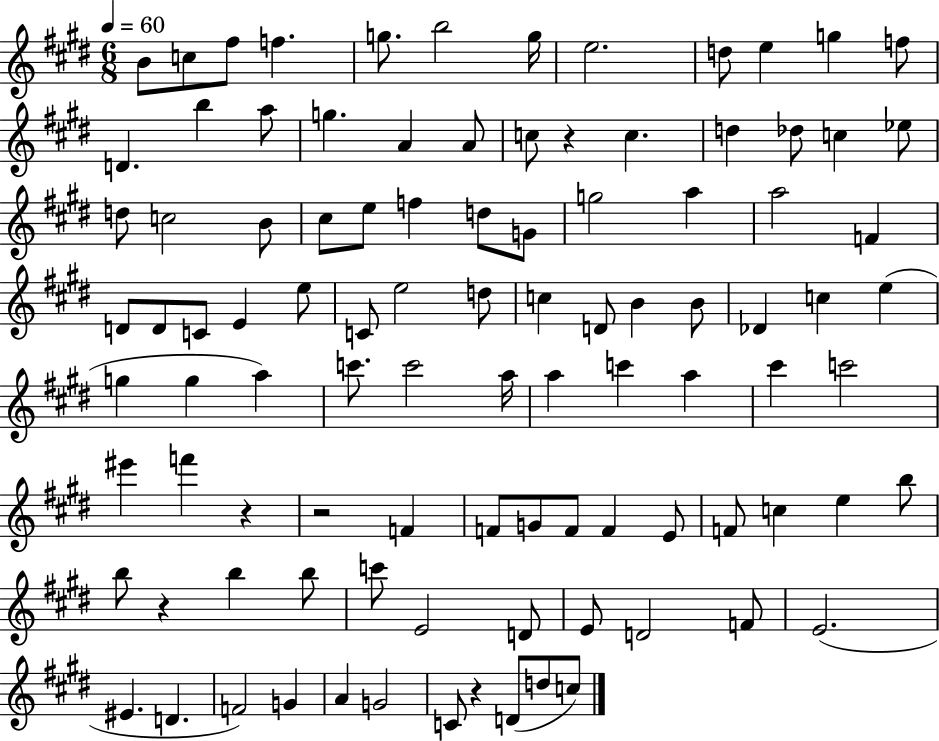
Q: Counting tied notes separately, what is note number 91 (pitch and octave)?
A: C4